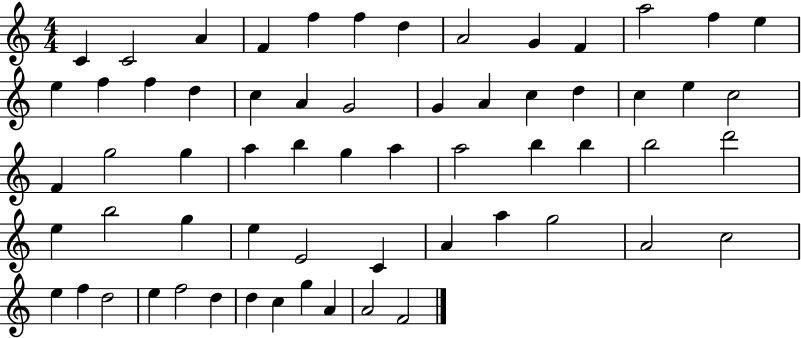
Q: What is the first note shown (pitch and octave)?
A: C4